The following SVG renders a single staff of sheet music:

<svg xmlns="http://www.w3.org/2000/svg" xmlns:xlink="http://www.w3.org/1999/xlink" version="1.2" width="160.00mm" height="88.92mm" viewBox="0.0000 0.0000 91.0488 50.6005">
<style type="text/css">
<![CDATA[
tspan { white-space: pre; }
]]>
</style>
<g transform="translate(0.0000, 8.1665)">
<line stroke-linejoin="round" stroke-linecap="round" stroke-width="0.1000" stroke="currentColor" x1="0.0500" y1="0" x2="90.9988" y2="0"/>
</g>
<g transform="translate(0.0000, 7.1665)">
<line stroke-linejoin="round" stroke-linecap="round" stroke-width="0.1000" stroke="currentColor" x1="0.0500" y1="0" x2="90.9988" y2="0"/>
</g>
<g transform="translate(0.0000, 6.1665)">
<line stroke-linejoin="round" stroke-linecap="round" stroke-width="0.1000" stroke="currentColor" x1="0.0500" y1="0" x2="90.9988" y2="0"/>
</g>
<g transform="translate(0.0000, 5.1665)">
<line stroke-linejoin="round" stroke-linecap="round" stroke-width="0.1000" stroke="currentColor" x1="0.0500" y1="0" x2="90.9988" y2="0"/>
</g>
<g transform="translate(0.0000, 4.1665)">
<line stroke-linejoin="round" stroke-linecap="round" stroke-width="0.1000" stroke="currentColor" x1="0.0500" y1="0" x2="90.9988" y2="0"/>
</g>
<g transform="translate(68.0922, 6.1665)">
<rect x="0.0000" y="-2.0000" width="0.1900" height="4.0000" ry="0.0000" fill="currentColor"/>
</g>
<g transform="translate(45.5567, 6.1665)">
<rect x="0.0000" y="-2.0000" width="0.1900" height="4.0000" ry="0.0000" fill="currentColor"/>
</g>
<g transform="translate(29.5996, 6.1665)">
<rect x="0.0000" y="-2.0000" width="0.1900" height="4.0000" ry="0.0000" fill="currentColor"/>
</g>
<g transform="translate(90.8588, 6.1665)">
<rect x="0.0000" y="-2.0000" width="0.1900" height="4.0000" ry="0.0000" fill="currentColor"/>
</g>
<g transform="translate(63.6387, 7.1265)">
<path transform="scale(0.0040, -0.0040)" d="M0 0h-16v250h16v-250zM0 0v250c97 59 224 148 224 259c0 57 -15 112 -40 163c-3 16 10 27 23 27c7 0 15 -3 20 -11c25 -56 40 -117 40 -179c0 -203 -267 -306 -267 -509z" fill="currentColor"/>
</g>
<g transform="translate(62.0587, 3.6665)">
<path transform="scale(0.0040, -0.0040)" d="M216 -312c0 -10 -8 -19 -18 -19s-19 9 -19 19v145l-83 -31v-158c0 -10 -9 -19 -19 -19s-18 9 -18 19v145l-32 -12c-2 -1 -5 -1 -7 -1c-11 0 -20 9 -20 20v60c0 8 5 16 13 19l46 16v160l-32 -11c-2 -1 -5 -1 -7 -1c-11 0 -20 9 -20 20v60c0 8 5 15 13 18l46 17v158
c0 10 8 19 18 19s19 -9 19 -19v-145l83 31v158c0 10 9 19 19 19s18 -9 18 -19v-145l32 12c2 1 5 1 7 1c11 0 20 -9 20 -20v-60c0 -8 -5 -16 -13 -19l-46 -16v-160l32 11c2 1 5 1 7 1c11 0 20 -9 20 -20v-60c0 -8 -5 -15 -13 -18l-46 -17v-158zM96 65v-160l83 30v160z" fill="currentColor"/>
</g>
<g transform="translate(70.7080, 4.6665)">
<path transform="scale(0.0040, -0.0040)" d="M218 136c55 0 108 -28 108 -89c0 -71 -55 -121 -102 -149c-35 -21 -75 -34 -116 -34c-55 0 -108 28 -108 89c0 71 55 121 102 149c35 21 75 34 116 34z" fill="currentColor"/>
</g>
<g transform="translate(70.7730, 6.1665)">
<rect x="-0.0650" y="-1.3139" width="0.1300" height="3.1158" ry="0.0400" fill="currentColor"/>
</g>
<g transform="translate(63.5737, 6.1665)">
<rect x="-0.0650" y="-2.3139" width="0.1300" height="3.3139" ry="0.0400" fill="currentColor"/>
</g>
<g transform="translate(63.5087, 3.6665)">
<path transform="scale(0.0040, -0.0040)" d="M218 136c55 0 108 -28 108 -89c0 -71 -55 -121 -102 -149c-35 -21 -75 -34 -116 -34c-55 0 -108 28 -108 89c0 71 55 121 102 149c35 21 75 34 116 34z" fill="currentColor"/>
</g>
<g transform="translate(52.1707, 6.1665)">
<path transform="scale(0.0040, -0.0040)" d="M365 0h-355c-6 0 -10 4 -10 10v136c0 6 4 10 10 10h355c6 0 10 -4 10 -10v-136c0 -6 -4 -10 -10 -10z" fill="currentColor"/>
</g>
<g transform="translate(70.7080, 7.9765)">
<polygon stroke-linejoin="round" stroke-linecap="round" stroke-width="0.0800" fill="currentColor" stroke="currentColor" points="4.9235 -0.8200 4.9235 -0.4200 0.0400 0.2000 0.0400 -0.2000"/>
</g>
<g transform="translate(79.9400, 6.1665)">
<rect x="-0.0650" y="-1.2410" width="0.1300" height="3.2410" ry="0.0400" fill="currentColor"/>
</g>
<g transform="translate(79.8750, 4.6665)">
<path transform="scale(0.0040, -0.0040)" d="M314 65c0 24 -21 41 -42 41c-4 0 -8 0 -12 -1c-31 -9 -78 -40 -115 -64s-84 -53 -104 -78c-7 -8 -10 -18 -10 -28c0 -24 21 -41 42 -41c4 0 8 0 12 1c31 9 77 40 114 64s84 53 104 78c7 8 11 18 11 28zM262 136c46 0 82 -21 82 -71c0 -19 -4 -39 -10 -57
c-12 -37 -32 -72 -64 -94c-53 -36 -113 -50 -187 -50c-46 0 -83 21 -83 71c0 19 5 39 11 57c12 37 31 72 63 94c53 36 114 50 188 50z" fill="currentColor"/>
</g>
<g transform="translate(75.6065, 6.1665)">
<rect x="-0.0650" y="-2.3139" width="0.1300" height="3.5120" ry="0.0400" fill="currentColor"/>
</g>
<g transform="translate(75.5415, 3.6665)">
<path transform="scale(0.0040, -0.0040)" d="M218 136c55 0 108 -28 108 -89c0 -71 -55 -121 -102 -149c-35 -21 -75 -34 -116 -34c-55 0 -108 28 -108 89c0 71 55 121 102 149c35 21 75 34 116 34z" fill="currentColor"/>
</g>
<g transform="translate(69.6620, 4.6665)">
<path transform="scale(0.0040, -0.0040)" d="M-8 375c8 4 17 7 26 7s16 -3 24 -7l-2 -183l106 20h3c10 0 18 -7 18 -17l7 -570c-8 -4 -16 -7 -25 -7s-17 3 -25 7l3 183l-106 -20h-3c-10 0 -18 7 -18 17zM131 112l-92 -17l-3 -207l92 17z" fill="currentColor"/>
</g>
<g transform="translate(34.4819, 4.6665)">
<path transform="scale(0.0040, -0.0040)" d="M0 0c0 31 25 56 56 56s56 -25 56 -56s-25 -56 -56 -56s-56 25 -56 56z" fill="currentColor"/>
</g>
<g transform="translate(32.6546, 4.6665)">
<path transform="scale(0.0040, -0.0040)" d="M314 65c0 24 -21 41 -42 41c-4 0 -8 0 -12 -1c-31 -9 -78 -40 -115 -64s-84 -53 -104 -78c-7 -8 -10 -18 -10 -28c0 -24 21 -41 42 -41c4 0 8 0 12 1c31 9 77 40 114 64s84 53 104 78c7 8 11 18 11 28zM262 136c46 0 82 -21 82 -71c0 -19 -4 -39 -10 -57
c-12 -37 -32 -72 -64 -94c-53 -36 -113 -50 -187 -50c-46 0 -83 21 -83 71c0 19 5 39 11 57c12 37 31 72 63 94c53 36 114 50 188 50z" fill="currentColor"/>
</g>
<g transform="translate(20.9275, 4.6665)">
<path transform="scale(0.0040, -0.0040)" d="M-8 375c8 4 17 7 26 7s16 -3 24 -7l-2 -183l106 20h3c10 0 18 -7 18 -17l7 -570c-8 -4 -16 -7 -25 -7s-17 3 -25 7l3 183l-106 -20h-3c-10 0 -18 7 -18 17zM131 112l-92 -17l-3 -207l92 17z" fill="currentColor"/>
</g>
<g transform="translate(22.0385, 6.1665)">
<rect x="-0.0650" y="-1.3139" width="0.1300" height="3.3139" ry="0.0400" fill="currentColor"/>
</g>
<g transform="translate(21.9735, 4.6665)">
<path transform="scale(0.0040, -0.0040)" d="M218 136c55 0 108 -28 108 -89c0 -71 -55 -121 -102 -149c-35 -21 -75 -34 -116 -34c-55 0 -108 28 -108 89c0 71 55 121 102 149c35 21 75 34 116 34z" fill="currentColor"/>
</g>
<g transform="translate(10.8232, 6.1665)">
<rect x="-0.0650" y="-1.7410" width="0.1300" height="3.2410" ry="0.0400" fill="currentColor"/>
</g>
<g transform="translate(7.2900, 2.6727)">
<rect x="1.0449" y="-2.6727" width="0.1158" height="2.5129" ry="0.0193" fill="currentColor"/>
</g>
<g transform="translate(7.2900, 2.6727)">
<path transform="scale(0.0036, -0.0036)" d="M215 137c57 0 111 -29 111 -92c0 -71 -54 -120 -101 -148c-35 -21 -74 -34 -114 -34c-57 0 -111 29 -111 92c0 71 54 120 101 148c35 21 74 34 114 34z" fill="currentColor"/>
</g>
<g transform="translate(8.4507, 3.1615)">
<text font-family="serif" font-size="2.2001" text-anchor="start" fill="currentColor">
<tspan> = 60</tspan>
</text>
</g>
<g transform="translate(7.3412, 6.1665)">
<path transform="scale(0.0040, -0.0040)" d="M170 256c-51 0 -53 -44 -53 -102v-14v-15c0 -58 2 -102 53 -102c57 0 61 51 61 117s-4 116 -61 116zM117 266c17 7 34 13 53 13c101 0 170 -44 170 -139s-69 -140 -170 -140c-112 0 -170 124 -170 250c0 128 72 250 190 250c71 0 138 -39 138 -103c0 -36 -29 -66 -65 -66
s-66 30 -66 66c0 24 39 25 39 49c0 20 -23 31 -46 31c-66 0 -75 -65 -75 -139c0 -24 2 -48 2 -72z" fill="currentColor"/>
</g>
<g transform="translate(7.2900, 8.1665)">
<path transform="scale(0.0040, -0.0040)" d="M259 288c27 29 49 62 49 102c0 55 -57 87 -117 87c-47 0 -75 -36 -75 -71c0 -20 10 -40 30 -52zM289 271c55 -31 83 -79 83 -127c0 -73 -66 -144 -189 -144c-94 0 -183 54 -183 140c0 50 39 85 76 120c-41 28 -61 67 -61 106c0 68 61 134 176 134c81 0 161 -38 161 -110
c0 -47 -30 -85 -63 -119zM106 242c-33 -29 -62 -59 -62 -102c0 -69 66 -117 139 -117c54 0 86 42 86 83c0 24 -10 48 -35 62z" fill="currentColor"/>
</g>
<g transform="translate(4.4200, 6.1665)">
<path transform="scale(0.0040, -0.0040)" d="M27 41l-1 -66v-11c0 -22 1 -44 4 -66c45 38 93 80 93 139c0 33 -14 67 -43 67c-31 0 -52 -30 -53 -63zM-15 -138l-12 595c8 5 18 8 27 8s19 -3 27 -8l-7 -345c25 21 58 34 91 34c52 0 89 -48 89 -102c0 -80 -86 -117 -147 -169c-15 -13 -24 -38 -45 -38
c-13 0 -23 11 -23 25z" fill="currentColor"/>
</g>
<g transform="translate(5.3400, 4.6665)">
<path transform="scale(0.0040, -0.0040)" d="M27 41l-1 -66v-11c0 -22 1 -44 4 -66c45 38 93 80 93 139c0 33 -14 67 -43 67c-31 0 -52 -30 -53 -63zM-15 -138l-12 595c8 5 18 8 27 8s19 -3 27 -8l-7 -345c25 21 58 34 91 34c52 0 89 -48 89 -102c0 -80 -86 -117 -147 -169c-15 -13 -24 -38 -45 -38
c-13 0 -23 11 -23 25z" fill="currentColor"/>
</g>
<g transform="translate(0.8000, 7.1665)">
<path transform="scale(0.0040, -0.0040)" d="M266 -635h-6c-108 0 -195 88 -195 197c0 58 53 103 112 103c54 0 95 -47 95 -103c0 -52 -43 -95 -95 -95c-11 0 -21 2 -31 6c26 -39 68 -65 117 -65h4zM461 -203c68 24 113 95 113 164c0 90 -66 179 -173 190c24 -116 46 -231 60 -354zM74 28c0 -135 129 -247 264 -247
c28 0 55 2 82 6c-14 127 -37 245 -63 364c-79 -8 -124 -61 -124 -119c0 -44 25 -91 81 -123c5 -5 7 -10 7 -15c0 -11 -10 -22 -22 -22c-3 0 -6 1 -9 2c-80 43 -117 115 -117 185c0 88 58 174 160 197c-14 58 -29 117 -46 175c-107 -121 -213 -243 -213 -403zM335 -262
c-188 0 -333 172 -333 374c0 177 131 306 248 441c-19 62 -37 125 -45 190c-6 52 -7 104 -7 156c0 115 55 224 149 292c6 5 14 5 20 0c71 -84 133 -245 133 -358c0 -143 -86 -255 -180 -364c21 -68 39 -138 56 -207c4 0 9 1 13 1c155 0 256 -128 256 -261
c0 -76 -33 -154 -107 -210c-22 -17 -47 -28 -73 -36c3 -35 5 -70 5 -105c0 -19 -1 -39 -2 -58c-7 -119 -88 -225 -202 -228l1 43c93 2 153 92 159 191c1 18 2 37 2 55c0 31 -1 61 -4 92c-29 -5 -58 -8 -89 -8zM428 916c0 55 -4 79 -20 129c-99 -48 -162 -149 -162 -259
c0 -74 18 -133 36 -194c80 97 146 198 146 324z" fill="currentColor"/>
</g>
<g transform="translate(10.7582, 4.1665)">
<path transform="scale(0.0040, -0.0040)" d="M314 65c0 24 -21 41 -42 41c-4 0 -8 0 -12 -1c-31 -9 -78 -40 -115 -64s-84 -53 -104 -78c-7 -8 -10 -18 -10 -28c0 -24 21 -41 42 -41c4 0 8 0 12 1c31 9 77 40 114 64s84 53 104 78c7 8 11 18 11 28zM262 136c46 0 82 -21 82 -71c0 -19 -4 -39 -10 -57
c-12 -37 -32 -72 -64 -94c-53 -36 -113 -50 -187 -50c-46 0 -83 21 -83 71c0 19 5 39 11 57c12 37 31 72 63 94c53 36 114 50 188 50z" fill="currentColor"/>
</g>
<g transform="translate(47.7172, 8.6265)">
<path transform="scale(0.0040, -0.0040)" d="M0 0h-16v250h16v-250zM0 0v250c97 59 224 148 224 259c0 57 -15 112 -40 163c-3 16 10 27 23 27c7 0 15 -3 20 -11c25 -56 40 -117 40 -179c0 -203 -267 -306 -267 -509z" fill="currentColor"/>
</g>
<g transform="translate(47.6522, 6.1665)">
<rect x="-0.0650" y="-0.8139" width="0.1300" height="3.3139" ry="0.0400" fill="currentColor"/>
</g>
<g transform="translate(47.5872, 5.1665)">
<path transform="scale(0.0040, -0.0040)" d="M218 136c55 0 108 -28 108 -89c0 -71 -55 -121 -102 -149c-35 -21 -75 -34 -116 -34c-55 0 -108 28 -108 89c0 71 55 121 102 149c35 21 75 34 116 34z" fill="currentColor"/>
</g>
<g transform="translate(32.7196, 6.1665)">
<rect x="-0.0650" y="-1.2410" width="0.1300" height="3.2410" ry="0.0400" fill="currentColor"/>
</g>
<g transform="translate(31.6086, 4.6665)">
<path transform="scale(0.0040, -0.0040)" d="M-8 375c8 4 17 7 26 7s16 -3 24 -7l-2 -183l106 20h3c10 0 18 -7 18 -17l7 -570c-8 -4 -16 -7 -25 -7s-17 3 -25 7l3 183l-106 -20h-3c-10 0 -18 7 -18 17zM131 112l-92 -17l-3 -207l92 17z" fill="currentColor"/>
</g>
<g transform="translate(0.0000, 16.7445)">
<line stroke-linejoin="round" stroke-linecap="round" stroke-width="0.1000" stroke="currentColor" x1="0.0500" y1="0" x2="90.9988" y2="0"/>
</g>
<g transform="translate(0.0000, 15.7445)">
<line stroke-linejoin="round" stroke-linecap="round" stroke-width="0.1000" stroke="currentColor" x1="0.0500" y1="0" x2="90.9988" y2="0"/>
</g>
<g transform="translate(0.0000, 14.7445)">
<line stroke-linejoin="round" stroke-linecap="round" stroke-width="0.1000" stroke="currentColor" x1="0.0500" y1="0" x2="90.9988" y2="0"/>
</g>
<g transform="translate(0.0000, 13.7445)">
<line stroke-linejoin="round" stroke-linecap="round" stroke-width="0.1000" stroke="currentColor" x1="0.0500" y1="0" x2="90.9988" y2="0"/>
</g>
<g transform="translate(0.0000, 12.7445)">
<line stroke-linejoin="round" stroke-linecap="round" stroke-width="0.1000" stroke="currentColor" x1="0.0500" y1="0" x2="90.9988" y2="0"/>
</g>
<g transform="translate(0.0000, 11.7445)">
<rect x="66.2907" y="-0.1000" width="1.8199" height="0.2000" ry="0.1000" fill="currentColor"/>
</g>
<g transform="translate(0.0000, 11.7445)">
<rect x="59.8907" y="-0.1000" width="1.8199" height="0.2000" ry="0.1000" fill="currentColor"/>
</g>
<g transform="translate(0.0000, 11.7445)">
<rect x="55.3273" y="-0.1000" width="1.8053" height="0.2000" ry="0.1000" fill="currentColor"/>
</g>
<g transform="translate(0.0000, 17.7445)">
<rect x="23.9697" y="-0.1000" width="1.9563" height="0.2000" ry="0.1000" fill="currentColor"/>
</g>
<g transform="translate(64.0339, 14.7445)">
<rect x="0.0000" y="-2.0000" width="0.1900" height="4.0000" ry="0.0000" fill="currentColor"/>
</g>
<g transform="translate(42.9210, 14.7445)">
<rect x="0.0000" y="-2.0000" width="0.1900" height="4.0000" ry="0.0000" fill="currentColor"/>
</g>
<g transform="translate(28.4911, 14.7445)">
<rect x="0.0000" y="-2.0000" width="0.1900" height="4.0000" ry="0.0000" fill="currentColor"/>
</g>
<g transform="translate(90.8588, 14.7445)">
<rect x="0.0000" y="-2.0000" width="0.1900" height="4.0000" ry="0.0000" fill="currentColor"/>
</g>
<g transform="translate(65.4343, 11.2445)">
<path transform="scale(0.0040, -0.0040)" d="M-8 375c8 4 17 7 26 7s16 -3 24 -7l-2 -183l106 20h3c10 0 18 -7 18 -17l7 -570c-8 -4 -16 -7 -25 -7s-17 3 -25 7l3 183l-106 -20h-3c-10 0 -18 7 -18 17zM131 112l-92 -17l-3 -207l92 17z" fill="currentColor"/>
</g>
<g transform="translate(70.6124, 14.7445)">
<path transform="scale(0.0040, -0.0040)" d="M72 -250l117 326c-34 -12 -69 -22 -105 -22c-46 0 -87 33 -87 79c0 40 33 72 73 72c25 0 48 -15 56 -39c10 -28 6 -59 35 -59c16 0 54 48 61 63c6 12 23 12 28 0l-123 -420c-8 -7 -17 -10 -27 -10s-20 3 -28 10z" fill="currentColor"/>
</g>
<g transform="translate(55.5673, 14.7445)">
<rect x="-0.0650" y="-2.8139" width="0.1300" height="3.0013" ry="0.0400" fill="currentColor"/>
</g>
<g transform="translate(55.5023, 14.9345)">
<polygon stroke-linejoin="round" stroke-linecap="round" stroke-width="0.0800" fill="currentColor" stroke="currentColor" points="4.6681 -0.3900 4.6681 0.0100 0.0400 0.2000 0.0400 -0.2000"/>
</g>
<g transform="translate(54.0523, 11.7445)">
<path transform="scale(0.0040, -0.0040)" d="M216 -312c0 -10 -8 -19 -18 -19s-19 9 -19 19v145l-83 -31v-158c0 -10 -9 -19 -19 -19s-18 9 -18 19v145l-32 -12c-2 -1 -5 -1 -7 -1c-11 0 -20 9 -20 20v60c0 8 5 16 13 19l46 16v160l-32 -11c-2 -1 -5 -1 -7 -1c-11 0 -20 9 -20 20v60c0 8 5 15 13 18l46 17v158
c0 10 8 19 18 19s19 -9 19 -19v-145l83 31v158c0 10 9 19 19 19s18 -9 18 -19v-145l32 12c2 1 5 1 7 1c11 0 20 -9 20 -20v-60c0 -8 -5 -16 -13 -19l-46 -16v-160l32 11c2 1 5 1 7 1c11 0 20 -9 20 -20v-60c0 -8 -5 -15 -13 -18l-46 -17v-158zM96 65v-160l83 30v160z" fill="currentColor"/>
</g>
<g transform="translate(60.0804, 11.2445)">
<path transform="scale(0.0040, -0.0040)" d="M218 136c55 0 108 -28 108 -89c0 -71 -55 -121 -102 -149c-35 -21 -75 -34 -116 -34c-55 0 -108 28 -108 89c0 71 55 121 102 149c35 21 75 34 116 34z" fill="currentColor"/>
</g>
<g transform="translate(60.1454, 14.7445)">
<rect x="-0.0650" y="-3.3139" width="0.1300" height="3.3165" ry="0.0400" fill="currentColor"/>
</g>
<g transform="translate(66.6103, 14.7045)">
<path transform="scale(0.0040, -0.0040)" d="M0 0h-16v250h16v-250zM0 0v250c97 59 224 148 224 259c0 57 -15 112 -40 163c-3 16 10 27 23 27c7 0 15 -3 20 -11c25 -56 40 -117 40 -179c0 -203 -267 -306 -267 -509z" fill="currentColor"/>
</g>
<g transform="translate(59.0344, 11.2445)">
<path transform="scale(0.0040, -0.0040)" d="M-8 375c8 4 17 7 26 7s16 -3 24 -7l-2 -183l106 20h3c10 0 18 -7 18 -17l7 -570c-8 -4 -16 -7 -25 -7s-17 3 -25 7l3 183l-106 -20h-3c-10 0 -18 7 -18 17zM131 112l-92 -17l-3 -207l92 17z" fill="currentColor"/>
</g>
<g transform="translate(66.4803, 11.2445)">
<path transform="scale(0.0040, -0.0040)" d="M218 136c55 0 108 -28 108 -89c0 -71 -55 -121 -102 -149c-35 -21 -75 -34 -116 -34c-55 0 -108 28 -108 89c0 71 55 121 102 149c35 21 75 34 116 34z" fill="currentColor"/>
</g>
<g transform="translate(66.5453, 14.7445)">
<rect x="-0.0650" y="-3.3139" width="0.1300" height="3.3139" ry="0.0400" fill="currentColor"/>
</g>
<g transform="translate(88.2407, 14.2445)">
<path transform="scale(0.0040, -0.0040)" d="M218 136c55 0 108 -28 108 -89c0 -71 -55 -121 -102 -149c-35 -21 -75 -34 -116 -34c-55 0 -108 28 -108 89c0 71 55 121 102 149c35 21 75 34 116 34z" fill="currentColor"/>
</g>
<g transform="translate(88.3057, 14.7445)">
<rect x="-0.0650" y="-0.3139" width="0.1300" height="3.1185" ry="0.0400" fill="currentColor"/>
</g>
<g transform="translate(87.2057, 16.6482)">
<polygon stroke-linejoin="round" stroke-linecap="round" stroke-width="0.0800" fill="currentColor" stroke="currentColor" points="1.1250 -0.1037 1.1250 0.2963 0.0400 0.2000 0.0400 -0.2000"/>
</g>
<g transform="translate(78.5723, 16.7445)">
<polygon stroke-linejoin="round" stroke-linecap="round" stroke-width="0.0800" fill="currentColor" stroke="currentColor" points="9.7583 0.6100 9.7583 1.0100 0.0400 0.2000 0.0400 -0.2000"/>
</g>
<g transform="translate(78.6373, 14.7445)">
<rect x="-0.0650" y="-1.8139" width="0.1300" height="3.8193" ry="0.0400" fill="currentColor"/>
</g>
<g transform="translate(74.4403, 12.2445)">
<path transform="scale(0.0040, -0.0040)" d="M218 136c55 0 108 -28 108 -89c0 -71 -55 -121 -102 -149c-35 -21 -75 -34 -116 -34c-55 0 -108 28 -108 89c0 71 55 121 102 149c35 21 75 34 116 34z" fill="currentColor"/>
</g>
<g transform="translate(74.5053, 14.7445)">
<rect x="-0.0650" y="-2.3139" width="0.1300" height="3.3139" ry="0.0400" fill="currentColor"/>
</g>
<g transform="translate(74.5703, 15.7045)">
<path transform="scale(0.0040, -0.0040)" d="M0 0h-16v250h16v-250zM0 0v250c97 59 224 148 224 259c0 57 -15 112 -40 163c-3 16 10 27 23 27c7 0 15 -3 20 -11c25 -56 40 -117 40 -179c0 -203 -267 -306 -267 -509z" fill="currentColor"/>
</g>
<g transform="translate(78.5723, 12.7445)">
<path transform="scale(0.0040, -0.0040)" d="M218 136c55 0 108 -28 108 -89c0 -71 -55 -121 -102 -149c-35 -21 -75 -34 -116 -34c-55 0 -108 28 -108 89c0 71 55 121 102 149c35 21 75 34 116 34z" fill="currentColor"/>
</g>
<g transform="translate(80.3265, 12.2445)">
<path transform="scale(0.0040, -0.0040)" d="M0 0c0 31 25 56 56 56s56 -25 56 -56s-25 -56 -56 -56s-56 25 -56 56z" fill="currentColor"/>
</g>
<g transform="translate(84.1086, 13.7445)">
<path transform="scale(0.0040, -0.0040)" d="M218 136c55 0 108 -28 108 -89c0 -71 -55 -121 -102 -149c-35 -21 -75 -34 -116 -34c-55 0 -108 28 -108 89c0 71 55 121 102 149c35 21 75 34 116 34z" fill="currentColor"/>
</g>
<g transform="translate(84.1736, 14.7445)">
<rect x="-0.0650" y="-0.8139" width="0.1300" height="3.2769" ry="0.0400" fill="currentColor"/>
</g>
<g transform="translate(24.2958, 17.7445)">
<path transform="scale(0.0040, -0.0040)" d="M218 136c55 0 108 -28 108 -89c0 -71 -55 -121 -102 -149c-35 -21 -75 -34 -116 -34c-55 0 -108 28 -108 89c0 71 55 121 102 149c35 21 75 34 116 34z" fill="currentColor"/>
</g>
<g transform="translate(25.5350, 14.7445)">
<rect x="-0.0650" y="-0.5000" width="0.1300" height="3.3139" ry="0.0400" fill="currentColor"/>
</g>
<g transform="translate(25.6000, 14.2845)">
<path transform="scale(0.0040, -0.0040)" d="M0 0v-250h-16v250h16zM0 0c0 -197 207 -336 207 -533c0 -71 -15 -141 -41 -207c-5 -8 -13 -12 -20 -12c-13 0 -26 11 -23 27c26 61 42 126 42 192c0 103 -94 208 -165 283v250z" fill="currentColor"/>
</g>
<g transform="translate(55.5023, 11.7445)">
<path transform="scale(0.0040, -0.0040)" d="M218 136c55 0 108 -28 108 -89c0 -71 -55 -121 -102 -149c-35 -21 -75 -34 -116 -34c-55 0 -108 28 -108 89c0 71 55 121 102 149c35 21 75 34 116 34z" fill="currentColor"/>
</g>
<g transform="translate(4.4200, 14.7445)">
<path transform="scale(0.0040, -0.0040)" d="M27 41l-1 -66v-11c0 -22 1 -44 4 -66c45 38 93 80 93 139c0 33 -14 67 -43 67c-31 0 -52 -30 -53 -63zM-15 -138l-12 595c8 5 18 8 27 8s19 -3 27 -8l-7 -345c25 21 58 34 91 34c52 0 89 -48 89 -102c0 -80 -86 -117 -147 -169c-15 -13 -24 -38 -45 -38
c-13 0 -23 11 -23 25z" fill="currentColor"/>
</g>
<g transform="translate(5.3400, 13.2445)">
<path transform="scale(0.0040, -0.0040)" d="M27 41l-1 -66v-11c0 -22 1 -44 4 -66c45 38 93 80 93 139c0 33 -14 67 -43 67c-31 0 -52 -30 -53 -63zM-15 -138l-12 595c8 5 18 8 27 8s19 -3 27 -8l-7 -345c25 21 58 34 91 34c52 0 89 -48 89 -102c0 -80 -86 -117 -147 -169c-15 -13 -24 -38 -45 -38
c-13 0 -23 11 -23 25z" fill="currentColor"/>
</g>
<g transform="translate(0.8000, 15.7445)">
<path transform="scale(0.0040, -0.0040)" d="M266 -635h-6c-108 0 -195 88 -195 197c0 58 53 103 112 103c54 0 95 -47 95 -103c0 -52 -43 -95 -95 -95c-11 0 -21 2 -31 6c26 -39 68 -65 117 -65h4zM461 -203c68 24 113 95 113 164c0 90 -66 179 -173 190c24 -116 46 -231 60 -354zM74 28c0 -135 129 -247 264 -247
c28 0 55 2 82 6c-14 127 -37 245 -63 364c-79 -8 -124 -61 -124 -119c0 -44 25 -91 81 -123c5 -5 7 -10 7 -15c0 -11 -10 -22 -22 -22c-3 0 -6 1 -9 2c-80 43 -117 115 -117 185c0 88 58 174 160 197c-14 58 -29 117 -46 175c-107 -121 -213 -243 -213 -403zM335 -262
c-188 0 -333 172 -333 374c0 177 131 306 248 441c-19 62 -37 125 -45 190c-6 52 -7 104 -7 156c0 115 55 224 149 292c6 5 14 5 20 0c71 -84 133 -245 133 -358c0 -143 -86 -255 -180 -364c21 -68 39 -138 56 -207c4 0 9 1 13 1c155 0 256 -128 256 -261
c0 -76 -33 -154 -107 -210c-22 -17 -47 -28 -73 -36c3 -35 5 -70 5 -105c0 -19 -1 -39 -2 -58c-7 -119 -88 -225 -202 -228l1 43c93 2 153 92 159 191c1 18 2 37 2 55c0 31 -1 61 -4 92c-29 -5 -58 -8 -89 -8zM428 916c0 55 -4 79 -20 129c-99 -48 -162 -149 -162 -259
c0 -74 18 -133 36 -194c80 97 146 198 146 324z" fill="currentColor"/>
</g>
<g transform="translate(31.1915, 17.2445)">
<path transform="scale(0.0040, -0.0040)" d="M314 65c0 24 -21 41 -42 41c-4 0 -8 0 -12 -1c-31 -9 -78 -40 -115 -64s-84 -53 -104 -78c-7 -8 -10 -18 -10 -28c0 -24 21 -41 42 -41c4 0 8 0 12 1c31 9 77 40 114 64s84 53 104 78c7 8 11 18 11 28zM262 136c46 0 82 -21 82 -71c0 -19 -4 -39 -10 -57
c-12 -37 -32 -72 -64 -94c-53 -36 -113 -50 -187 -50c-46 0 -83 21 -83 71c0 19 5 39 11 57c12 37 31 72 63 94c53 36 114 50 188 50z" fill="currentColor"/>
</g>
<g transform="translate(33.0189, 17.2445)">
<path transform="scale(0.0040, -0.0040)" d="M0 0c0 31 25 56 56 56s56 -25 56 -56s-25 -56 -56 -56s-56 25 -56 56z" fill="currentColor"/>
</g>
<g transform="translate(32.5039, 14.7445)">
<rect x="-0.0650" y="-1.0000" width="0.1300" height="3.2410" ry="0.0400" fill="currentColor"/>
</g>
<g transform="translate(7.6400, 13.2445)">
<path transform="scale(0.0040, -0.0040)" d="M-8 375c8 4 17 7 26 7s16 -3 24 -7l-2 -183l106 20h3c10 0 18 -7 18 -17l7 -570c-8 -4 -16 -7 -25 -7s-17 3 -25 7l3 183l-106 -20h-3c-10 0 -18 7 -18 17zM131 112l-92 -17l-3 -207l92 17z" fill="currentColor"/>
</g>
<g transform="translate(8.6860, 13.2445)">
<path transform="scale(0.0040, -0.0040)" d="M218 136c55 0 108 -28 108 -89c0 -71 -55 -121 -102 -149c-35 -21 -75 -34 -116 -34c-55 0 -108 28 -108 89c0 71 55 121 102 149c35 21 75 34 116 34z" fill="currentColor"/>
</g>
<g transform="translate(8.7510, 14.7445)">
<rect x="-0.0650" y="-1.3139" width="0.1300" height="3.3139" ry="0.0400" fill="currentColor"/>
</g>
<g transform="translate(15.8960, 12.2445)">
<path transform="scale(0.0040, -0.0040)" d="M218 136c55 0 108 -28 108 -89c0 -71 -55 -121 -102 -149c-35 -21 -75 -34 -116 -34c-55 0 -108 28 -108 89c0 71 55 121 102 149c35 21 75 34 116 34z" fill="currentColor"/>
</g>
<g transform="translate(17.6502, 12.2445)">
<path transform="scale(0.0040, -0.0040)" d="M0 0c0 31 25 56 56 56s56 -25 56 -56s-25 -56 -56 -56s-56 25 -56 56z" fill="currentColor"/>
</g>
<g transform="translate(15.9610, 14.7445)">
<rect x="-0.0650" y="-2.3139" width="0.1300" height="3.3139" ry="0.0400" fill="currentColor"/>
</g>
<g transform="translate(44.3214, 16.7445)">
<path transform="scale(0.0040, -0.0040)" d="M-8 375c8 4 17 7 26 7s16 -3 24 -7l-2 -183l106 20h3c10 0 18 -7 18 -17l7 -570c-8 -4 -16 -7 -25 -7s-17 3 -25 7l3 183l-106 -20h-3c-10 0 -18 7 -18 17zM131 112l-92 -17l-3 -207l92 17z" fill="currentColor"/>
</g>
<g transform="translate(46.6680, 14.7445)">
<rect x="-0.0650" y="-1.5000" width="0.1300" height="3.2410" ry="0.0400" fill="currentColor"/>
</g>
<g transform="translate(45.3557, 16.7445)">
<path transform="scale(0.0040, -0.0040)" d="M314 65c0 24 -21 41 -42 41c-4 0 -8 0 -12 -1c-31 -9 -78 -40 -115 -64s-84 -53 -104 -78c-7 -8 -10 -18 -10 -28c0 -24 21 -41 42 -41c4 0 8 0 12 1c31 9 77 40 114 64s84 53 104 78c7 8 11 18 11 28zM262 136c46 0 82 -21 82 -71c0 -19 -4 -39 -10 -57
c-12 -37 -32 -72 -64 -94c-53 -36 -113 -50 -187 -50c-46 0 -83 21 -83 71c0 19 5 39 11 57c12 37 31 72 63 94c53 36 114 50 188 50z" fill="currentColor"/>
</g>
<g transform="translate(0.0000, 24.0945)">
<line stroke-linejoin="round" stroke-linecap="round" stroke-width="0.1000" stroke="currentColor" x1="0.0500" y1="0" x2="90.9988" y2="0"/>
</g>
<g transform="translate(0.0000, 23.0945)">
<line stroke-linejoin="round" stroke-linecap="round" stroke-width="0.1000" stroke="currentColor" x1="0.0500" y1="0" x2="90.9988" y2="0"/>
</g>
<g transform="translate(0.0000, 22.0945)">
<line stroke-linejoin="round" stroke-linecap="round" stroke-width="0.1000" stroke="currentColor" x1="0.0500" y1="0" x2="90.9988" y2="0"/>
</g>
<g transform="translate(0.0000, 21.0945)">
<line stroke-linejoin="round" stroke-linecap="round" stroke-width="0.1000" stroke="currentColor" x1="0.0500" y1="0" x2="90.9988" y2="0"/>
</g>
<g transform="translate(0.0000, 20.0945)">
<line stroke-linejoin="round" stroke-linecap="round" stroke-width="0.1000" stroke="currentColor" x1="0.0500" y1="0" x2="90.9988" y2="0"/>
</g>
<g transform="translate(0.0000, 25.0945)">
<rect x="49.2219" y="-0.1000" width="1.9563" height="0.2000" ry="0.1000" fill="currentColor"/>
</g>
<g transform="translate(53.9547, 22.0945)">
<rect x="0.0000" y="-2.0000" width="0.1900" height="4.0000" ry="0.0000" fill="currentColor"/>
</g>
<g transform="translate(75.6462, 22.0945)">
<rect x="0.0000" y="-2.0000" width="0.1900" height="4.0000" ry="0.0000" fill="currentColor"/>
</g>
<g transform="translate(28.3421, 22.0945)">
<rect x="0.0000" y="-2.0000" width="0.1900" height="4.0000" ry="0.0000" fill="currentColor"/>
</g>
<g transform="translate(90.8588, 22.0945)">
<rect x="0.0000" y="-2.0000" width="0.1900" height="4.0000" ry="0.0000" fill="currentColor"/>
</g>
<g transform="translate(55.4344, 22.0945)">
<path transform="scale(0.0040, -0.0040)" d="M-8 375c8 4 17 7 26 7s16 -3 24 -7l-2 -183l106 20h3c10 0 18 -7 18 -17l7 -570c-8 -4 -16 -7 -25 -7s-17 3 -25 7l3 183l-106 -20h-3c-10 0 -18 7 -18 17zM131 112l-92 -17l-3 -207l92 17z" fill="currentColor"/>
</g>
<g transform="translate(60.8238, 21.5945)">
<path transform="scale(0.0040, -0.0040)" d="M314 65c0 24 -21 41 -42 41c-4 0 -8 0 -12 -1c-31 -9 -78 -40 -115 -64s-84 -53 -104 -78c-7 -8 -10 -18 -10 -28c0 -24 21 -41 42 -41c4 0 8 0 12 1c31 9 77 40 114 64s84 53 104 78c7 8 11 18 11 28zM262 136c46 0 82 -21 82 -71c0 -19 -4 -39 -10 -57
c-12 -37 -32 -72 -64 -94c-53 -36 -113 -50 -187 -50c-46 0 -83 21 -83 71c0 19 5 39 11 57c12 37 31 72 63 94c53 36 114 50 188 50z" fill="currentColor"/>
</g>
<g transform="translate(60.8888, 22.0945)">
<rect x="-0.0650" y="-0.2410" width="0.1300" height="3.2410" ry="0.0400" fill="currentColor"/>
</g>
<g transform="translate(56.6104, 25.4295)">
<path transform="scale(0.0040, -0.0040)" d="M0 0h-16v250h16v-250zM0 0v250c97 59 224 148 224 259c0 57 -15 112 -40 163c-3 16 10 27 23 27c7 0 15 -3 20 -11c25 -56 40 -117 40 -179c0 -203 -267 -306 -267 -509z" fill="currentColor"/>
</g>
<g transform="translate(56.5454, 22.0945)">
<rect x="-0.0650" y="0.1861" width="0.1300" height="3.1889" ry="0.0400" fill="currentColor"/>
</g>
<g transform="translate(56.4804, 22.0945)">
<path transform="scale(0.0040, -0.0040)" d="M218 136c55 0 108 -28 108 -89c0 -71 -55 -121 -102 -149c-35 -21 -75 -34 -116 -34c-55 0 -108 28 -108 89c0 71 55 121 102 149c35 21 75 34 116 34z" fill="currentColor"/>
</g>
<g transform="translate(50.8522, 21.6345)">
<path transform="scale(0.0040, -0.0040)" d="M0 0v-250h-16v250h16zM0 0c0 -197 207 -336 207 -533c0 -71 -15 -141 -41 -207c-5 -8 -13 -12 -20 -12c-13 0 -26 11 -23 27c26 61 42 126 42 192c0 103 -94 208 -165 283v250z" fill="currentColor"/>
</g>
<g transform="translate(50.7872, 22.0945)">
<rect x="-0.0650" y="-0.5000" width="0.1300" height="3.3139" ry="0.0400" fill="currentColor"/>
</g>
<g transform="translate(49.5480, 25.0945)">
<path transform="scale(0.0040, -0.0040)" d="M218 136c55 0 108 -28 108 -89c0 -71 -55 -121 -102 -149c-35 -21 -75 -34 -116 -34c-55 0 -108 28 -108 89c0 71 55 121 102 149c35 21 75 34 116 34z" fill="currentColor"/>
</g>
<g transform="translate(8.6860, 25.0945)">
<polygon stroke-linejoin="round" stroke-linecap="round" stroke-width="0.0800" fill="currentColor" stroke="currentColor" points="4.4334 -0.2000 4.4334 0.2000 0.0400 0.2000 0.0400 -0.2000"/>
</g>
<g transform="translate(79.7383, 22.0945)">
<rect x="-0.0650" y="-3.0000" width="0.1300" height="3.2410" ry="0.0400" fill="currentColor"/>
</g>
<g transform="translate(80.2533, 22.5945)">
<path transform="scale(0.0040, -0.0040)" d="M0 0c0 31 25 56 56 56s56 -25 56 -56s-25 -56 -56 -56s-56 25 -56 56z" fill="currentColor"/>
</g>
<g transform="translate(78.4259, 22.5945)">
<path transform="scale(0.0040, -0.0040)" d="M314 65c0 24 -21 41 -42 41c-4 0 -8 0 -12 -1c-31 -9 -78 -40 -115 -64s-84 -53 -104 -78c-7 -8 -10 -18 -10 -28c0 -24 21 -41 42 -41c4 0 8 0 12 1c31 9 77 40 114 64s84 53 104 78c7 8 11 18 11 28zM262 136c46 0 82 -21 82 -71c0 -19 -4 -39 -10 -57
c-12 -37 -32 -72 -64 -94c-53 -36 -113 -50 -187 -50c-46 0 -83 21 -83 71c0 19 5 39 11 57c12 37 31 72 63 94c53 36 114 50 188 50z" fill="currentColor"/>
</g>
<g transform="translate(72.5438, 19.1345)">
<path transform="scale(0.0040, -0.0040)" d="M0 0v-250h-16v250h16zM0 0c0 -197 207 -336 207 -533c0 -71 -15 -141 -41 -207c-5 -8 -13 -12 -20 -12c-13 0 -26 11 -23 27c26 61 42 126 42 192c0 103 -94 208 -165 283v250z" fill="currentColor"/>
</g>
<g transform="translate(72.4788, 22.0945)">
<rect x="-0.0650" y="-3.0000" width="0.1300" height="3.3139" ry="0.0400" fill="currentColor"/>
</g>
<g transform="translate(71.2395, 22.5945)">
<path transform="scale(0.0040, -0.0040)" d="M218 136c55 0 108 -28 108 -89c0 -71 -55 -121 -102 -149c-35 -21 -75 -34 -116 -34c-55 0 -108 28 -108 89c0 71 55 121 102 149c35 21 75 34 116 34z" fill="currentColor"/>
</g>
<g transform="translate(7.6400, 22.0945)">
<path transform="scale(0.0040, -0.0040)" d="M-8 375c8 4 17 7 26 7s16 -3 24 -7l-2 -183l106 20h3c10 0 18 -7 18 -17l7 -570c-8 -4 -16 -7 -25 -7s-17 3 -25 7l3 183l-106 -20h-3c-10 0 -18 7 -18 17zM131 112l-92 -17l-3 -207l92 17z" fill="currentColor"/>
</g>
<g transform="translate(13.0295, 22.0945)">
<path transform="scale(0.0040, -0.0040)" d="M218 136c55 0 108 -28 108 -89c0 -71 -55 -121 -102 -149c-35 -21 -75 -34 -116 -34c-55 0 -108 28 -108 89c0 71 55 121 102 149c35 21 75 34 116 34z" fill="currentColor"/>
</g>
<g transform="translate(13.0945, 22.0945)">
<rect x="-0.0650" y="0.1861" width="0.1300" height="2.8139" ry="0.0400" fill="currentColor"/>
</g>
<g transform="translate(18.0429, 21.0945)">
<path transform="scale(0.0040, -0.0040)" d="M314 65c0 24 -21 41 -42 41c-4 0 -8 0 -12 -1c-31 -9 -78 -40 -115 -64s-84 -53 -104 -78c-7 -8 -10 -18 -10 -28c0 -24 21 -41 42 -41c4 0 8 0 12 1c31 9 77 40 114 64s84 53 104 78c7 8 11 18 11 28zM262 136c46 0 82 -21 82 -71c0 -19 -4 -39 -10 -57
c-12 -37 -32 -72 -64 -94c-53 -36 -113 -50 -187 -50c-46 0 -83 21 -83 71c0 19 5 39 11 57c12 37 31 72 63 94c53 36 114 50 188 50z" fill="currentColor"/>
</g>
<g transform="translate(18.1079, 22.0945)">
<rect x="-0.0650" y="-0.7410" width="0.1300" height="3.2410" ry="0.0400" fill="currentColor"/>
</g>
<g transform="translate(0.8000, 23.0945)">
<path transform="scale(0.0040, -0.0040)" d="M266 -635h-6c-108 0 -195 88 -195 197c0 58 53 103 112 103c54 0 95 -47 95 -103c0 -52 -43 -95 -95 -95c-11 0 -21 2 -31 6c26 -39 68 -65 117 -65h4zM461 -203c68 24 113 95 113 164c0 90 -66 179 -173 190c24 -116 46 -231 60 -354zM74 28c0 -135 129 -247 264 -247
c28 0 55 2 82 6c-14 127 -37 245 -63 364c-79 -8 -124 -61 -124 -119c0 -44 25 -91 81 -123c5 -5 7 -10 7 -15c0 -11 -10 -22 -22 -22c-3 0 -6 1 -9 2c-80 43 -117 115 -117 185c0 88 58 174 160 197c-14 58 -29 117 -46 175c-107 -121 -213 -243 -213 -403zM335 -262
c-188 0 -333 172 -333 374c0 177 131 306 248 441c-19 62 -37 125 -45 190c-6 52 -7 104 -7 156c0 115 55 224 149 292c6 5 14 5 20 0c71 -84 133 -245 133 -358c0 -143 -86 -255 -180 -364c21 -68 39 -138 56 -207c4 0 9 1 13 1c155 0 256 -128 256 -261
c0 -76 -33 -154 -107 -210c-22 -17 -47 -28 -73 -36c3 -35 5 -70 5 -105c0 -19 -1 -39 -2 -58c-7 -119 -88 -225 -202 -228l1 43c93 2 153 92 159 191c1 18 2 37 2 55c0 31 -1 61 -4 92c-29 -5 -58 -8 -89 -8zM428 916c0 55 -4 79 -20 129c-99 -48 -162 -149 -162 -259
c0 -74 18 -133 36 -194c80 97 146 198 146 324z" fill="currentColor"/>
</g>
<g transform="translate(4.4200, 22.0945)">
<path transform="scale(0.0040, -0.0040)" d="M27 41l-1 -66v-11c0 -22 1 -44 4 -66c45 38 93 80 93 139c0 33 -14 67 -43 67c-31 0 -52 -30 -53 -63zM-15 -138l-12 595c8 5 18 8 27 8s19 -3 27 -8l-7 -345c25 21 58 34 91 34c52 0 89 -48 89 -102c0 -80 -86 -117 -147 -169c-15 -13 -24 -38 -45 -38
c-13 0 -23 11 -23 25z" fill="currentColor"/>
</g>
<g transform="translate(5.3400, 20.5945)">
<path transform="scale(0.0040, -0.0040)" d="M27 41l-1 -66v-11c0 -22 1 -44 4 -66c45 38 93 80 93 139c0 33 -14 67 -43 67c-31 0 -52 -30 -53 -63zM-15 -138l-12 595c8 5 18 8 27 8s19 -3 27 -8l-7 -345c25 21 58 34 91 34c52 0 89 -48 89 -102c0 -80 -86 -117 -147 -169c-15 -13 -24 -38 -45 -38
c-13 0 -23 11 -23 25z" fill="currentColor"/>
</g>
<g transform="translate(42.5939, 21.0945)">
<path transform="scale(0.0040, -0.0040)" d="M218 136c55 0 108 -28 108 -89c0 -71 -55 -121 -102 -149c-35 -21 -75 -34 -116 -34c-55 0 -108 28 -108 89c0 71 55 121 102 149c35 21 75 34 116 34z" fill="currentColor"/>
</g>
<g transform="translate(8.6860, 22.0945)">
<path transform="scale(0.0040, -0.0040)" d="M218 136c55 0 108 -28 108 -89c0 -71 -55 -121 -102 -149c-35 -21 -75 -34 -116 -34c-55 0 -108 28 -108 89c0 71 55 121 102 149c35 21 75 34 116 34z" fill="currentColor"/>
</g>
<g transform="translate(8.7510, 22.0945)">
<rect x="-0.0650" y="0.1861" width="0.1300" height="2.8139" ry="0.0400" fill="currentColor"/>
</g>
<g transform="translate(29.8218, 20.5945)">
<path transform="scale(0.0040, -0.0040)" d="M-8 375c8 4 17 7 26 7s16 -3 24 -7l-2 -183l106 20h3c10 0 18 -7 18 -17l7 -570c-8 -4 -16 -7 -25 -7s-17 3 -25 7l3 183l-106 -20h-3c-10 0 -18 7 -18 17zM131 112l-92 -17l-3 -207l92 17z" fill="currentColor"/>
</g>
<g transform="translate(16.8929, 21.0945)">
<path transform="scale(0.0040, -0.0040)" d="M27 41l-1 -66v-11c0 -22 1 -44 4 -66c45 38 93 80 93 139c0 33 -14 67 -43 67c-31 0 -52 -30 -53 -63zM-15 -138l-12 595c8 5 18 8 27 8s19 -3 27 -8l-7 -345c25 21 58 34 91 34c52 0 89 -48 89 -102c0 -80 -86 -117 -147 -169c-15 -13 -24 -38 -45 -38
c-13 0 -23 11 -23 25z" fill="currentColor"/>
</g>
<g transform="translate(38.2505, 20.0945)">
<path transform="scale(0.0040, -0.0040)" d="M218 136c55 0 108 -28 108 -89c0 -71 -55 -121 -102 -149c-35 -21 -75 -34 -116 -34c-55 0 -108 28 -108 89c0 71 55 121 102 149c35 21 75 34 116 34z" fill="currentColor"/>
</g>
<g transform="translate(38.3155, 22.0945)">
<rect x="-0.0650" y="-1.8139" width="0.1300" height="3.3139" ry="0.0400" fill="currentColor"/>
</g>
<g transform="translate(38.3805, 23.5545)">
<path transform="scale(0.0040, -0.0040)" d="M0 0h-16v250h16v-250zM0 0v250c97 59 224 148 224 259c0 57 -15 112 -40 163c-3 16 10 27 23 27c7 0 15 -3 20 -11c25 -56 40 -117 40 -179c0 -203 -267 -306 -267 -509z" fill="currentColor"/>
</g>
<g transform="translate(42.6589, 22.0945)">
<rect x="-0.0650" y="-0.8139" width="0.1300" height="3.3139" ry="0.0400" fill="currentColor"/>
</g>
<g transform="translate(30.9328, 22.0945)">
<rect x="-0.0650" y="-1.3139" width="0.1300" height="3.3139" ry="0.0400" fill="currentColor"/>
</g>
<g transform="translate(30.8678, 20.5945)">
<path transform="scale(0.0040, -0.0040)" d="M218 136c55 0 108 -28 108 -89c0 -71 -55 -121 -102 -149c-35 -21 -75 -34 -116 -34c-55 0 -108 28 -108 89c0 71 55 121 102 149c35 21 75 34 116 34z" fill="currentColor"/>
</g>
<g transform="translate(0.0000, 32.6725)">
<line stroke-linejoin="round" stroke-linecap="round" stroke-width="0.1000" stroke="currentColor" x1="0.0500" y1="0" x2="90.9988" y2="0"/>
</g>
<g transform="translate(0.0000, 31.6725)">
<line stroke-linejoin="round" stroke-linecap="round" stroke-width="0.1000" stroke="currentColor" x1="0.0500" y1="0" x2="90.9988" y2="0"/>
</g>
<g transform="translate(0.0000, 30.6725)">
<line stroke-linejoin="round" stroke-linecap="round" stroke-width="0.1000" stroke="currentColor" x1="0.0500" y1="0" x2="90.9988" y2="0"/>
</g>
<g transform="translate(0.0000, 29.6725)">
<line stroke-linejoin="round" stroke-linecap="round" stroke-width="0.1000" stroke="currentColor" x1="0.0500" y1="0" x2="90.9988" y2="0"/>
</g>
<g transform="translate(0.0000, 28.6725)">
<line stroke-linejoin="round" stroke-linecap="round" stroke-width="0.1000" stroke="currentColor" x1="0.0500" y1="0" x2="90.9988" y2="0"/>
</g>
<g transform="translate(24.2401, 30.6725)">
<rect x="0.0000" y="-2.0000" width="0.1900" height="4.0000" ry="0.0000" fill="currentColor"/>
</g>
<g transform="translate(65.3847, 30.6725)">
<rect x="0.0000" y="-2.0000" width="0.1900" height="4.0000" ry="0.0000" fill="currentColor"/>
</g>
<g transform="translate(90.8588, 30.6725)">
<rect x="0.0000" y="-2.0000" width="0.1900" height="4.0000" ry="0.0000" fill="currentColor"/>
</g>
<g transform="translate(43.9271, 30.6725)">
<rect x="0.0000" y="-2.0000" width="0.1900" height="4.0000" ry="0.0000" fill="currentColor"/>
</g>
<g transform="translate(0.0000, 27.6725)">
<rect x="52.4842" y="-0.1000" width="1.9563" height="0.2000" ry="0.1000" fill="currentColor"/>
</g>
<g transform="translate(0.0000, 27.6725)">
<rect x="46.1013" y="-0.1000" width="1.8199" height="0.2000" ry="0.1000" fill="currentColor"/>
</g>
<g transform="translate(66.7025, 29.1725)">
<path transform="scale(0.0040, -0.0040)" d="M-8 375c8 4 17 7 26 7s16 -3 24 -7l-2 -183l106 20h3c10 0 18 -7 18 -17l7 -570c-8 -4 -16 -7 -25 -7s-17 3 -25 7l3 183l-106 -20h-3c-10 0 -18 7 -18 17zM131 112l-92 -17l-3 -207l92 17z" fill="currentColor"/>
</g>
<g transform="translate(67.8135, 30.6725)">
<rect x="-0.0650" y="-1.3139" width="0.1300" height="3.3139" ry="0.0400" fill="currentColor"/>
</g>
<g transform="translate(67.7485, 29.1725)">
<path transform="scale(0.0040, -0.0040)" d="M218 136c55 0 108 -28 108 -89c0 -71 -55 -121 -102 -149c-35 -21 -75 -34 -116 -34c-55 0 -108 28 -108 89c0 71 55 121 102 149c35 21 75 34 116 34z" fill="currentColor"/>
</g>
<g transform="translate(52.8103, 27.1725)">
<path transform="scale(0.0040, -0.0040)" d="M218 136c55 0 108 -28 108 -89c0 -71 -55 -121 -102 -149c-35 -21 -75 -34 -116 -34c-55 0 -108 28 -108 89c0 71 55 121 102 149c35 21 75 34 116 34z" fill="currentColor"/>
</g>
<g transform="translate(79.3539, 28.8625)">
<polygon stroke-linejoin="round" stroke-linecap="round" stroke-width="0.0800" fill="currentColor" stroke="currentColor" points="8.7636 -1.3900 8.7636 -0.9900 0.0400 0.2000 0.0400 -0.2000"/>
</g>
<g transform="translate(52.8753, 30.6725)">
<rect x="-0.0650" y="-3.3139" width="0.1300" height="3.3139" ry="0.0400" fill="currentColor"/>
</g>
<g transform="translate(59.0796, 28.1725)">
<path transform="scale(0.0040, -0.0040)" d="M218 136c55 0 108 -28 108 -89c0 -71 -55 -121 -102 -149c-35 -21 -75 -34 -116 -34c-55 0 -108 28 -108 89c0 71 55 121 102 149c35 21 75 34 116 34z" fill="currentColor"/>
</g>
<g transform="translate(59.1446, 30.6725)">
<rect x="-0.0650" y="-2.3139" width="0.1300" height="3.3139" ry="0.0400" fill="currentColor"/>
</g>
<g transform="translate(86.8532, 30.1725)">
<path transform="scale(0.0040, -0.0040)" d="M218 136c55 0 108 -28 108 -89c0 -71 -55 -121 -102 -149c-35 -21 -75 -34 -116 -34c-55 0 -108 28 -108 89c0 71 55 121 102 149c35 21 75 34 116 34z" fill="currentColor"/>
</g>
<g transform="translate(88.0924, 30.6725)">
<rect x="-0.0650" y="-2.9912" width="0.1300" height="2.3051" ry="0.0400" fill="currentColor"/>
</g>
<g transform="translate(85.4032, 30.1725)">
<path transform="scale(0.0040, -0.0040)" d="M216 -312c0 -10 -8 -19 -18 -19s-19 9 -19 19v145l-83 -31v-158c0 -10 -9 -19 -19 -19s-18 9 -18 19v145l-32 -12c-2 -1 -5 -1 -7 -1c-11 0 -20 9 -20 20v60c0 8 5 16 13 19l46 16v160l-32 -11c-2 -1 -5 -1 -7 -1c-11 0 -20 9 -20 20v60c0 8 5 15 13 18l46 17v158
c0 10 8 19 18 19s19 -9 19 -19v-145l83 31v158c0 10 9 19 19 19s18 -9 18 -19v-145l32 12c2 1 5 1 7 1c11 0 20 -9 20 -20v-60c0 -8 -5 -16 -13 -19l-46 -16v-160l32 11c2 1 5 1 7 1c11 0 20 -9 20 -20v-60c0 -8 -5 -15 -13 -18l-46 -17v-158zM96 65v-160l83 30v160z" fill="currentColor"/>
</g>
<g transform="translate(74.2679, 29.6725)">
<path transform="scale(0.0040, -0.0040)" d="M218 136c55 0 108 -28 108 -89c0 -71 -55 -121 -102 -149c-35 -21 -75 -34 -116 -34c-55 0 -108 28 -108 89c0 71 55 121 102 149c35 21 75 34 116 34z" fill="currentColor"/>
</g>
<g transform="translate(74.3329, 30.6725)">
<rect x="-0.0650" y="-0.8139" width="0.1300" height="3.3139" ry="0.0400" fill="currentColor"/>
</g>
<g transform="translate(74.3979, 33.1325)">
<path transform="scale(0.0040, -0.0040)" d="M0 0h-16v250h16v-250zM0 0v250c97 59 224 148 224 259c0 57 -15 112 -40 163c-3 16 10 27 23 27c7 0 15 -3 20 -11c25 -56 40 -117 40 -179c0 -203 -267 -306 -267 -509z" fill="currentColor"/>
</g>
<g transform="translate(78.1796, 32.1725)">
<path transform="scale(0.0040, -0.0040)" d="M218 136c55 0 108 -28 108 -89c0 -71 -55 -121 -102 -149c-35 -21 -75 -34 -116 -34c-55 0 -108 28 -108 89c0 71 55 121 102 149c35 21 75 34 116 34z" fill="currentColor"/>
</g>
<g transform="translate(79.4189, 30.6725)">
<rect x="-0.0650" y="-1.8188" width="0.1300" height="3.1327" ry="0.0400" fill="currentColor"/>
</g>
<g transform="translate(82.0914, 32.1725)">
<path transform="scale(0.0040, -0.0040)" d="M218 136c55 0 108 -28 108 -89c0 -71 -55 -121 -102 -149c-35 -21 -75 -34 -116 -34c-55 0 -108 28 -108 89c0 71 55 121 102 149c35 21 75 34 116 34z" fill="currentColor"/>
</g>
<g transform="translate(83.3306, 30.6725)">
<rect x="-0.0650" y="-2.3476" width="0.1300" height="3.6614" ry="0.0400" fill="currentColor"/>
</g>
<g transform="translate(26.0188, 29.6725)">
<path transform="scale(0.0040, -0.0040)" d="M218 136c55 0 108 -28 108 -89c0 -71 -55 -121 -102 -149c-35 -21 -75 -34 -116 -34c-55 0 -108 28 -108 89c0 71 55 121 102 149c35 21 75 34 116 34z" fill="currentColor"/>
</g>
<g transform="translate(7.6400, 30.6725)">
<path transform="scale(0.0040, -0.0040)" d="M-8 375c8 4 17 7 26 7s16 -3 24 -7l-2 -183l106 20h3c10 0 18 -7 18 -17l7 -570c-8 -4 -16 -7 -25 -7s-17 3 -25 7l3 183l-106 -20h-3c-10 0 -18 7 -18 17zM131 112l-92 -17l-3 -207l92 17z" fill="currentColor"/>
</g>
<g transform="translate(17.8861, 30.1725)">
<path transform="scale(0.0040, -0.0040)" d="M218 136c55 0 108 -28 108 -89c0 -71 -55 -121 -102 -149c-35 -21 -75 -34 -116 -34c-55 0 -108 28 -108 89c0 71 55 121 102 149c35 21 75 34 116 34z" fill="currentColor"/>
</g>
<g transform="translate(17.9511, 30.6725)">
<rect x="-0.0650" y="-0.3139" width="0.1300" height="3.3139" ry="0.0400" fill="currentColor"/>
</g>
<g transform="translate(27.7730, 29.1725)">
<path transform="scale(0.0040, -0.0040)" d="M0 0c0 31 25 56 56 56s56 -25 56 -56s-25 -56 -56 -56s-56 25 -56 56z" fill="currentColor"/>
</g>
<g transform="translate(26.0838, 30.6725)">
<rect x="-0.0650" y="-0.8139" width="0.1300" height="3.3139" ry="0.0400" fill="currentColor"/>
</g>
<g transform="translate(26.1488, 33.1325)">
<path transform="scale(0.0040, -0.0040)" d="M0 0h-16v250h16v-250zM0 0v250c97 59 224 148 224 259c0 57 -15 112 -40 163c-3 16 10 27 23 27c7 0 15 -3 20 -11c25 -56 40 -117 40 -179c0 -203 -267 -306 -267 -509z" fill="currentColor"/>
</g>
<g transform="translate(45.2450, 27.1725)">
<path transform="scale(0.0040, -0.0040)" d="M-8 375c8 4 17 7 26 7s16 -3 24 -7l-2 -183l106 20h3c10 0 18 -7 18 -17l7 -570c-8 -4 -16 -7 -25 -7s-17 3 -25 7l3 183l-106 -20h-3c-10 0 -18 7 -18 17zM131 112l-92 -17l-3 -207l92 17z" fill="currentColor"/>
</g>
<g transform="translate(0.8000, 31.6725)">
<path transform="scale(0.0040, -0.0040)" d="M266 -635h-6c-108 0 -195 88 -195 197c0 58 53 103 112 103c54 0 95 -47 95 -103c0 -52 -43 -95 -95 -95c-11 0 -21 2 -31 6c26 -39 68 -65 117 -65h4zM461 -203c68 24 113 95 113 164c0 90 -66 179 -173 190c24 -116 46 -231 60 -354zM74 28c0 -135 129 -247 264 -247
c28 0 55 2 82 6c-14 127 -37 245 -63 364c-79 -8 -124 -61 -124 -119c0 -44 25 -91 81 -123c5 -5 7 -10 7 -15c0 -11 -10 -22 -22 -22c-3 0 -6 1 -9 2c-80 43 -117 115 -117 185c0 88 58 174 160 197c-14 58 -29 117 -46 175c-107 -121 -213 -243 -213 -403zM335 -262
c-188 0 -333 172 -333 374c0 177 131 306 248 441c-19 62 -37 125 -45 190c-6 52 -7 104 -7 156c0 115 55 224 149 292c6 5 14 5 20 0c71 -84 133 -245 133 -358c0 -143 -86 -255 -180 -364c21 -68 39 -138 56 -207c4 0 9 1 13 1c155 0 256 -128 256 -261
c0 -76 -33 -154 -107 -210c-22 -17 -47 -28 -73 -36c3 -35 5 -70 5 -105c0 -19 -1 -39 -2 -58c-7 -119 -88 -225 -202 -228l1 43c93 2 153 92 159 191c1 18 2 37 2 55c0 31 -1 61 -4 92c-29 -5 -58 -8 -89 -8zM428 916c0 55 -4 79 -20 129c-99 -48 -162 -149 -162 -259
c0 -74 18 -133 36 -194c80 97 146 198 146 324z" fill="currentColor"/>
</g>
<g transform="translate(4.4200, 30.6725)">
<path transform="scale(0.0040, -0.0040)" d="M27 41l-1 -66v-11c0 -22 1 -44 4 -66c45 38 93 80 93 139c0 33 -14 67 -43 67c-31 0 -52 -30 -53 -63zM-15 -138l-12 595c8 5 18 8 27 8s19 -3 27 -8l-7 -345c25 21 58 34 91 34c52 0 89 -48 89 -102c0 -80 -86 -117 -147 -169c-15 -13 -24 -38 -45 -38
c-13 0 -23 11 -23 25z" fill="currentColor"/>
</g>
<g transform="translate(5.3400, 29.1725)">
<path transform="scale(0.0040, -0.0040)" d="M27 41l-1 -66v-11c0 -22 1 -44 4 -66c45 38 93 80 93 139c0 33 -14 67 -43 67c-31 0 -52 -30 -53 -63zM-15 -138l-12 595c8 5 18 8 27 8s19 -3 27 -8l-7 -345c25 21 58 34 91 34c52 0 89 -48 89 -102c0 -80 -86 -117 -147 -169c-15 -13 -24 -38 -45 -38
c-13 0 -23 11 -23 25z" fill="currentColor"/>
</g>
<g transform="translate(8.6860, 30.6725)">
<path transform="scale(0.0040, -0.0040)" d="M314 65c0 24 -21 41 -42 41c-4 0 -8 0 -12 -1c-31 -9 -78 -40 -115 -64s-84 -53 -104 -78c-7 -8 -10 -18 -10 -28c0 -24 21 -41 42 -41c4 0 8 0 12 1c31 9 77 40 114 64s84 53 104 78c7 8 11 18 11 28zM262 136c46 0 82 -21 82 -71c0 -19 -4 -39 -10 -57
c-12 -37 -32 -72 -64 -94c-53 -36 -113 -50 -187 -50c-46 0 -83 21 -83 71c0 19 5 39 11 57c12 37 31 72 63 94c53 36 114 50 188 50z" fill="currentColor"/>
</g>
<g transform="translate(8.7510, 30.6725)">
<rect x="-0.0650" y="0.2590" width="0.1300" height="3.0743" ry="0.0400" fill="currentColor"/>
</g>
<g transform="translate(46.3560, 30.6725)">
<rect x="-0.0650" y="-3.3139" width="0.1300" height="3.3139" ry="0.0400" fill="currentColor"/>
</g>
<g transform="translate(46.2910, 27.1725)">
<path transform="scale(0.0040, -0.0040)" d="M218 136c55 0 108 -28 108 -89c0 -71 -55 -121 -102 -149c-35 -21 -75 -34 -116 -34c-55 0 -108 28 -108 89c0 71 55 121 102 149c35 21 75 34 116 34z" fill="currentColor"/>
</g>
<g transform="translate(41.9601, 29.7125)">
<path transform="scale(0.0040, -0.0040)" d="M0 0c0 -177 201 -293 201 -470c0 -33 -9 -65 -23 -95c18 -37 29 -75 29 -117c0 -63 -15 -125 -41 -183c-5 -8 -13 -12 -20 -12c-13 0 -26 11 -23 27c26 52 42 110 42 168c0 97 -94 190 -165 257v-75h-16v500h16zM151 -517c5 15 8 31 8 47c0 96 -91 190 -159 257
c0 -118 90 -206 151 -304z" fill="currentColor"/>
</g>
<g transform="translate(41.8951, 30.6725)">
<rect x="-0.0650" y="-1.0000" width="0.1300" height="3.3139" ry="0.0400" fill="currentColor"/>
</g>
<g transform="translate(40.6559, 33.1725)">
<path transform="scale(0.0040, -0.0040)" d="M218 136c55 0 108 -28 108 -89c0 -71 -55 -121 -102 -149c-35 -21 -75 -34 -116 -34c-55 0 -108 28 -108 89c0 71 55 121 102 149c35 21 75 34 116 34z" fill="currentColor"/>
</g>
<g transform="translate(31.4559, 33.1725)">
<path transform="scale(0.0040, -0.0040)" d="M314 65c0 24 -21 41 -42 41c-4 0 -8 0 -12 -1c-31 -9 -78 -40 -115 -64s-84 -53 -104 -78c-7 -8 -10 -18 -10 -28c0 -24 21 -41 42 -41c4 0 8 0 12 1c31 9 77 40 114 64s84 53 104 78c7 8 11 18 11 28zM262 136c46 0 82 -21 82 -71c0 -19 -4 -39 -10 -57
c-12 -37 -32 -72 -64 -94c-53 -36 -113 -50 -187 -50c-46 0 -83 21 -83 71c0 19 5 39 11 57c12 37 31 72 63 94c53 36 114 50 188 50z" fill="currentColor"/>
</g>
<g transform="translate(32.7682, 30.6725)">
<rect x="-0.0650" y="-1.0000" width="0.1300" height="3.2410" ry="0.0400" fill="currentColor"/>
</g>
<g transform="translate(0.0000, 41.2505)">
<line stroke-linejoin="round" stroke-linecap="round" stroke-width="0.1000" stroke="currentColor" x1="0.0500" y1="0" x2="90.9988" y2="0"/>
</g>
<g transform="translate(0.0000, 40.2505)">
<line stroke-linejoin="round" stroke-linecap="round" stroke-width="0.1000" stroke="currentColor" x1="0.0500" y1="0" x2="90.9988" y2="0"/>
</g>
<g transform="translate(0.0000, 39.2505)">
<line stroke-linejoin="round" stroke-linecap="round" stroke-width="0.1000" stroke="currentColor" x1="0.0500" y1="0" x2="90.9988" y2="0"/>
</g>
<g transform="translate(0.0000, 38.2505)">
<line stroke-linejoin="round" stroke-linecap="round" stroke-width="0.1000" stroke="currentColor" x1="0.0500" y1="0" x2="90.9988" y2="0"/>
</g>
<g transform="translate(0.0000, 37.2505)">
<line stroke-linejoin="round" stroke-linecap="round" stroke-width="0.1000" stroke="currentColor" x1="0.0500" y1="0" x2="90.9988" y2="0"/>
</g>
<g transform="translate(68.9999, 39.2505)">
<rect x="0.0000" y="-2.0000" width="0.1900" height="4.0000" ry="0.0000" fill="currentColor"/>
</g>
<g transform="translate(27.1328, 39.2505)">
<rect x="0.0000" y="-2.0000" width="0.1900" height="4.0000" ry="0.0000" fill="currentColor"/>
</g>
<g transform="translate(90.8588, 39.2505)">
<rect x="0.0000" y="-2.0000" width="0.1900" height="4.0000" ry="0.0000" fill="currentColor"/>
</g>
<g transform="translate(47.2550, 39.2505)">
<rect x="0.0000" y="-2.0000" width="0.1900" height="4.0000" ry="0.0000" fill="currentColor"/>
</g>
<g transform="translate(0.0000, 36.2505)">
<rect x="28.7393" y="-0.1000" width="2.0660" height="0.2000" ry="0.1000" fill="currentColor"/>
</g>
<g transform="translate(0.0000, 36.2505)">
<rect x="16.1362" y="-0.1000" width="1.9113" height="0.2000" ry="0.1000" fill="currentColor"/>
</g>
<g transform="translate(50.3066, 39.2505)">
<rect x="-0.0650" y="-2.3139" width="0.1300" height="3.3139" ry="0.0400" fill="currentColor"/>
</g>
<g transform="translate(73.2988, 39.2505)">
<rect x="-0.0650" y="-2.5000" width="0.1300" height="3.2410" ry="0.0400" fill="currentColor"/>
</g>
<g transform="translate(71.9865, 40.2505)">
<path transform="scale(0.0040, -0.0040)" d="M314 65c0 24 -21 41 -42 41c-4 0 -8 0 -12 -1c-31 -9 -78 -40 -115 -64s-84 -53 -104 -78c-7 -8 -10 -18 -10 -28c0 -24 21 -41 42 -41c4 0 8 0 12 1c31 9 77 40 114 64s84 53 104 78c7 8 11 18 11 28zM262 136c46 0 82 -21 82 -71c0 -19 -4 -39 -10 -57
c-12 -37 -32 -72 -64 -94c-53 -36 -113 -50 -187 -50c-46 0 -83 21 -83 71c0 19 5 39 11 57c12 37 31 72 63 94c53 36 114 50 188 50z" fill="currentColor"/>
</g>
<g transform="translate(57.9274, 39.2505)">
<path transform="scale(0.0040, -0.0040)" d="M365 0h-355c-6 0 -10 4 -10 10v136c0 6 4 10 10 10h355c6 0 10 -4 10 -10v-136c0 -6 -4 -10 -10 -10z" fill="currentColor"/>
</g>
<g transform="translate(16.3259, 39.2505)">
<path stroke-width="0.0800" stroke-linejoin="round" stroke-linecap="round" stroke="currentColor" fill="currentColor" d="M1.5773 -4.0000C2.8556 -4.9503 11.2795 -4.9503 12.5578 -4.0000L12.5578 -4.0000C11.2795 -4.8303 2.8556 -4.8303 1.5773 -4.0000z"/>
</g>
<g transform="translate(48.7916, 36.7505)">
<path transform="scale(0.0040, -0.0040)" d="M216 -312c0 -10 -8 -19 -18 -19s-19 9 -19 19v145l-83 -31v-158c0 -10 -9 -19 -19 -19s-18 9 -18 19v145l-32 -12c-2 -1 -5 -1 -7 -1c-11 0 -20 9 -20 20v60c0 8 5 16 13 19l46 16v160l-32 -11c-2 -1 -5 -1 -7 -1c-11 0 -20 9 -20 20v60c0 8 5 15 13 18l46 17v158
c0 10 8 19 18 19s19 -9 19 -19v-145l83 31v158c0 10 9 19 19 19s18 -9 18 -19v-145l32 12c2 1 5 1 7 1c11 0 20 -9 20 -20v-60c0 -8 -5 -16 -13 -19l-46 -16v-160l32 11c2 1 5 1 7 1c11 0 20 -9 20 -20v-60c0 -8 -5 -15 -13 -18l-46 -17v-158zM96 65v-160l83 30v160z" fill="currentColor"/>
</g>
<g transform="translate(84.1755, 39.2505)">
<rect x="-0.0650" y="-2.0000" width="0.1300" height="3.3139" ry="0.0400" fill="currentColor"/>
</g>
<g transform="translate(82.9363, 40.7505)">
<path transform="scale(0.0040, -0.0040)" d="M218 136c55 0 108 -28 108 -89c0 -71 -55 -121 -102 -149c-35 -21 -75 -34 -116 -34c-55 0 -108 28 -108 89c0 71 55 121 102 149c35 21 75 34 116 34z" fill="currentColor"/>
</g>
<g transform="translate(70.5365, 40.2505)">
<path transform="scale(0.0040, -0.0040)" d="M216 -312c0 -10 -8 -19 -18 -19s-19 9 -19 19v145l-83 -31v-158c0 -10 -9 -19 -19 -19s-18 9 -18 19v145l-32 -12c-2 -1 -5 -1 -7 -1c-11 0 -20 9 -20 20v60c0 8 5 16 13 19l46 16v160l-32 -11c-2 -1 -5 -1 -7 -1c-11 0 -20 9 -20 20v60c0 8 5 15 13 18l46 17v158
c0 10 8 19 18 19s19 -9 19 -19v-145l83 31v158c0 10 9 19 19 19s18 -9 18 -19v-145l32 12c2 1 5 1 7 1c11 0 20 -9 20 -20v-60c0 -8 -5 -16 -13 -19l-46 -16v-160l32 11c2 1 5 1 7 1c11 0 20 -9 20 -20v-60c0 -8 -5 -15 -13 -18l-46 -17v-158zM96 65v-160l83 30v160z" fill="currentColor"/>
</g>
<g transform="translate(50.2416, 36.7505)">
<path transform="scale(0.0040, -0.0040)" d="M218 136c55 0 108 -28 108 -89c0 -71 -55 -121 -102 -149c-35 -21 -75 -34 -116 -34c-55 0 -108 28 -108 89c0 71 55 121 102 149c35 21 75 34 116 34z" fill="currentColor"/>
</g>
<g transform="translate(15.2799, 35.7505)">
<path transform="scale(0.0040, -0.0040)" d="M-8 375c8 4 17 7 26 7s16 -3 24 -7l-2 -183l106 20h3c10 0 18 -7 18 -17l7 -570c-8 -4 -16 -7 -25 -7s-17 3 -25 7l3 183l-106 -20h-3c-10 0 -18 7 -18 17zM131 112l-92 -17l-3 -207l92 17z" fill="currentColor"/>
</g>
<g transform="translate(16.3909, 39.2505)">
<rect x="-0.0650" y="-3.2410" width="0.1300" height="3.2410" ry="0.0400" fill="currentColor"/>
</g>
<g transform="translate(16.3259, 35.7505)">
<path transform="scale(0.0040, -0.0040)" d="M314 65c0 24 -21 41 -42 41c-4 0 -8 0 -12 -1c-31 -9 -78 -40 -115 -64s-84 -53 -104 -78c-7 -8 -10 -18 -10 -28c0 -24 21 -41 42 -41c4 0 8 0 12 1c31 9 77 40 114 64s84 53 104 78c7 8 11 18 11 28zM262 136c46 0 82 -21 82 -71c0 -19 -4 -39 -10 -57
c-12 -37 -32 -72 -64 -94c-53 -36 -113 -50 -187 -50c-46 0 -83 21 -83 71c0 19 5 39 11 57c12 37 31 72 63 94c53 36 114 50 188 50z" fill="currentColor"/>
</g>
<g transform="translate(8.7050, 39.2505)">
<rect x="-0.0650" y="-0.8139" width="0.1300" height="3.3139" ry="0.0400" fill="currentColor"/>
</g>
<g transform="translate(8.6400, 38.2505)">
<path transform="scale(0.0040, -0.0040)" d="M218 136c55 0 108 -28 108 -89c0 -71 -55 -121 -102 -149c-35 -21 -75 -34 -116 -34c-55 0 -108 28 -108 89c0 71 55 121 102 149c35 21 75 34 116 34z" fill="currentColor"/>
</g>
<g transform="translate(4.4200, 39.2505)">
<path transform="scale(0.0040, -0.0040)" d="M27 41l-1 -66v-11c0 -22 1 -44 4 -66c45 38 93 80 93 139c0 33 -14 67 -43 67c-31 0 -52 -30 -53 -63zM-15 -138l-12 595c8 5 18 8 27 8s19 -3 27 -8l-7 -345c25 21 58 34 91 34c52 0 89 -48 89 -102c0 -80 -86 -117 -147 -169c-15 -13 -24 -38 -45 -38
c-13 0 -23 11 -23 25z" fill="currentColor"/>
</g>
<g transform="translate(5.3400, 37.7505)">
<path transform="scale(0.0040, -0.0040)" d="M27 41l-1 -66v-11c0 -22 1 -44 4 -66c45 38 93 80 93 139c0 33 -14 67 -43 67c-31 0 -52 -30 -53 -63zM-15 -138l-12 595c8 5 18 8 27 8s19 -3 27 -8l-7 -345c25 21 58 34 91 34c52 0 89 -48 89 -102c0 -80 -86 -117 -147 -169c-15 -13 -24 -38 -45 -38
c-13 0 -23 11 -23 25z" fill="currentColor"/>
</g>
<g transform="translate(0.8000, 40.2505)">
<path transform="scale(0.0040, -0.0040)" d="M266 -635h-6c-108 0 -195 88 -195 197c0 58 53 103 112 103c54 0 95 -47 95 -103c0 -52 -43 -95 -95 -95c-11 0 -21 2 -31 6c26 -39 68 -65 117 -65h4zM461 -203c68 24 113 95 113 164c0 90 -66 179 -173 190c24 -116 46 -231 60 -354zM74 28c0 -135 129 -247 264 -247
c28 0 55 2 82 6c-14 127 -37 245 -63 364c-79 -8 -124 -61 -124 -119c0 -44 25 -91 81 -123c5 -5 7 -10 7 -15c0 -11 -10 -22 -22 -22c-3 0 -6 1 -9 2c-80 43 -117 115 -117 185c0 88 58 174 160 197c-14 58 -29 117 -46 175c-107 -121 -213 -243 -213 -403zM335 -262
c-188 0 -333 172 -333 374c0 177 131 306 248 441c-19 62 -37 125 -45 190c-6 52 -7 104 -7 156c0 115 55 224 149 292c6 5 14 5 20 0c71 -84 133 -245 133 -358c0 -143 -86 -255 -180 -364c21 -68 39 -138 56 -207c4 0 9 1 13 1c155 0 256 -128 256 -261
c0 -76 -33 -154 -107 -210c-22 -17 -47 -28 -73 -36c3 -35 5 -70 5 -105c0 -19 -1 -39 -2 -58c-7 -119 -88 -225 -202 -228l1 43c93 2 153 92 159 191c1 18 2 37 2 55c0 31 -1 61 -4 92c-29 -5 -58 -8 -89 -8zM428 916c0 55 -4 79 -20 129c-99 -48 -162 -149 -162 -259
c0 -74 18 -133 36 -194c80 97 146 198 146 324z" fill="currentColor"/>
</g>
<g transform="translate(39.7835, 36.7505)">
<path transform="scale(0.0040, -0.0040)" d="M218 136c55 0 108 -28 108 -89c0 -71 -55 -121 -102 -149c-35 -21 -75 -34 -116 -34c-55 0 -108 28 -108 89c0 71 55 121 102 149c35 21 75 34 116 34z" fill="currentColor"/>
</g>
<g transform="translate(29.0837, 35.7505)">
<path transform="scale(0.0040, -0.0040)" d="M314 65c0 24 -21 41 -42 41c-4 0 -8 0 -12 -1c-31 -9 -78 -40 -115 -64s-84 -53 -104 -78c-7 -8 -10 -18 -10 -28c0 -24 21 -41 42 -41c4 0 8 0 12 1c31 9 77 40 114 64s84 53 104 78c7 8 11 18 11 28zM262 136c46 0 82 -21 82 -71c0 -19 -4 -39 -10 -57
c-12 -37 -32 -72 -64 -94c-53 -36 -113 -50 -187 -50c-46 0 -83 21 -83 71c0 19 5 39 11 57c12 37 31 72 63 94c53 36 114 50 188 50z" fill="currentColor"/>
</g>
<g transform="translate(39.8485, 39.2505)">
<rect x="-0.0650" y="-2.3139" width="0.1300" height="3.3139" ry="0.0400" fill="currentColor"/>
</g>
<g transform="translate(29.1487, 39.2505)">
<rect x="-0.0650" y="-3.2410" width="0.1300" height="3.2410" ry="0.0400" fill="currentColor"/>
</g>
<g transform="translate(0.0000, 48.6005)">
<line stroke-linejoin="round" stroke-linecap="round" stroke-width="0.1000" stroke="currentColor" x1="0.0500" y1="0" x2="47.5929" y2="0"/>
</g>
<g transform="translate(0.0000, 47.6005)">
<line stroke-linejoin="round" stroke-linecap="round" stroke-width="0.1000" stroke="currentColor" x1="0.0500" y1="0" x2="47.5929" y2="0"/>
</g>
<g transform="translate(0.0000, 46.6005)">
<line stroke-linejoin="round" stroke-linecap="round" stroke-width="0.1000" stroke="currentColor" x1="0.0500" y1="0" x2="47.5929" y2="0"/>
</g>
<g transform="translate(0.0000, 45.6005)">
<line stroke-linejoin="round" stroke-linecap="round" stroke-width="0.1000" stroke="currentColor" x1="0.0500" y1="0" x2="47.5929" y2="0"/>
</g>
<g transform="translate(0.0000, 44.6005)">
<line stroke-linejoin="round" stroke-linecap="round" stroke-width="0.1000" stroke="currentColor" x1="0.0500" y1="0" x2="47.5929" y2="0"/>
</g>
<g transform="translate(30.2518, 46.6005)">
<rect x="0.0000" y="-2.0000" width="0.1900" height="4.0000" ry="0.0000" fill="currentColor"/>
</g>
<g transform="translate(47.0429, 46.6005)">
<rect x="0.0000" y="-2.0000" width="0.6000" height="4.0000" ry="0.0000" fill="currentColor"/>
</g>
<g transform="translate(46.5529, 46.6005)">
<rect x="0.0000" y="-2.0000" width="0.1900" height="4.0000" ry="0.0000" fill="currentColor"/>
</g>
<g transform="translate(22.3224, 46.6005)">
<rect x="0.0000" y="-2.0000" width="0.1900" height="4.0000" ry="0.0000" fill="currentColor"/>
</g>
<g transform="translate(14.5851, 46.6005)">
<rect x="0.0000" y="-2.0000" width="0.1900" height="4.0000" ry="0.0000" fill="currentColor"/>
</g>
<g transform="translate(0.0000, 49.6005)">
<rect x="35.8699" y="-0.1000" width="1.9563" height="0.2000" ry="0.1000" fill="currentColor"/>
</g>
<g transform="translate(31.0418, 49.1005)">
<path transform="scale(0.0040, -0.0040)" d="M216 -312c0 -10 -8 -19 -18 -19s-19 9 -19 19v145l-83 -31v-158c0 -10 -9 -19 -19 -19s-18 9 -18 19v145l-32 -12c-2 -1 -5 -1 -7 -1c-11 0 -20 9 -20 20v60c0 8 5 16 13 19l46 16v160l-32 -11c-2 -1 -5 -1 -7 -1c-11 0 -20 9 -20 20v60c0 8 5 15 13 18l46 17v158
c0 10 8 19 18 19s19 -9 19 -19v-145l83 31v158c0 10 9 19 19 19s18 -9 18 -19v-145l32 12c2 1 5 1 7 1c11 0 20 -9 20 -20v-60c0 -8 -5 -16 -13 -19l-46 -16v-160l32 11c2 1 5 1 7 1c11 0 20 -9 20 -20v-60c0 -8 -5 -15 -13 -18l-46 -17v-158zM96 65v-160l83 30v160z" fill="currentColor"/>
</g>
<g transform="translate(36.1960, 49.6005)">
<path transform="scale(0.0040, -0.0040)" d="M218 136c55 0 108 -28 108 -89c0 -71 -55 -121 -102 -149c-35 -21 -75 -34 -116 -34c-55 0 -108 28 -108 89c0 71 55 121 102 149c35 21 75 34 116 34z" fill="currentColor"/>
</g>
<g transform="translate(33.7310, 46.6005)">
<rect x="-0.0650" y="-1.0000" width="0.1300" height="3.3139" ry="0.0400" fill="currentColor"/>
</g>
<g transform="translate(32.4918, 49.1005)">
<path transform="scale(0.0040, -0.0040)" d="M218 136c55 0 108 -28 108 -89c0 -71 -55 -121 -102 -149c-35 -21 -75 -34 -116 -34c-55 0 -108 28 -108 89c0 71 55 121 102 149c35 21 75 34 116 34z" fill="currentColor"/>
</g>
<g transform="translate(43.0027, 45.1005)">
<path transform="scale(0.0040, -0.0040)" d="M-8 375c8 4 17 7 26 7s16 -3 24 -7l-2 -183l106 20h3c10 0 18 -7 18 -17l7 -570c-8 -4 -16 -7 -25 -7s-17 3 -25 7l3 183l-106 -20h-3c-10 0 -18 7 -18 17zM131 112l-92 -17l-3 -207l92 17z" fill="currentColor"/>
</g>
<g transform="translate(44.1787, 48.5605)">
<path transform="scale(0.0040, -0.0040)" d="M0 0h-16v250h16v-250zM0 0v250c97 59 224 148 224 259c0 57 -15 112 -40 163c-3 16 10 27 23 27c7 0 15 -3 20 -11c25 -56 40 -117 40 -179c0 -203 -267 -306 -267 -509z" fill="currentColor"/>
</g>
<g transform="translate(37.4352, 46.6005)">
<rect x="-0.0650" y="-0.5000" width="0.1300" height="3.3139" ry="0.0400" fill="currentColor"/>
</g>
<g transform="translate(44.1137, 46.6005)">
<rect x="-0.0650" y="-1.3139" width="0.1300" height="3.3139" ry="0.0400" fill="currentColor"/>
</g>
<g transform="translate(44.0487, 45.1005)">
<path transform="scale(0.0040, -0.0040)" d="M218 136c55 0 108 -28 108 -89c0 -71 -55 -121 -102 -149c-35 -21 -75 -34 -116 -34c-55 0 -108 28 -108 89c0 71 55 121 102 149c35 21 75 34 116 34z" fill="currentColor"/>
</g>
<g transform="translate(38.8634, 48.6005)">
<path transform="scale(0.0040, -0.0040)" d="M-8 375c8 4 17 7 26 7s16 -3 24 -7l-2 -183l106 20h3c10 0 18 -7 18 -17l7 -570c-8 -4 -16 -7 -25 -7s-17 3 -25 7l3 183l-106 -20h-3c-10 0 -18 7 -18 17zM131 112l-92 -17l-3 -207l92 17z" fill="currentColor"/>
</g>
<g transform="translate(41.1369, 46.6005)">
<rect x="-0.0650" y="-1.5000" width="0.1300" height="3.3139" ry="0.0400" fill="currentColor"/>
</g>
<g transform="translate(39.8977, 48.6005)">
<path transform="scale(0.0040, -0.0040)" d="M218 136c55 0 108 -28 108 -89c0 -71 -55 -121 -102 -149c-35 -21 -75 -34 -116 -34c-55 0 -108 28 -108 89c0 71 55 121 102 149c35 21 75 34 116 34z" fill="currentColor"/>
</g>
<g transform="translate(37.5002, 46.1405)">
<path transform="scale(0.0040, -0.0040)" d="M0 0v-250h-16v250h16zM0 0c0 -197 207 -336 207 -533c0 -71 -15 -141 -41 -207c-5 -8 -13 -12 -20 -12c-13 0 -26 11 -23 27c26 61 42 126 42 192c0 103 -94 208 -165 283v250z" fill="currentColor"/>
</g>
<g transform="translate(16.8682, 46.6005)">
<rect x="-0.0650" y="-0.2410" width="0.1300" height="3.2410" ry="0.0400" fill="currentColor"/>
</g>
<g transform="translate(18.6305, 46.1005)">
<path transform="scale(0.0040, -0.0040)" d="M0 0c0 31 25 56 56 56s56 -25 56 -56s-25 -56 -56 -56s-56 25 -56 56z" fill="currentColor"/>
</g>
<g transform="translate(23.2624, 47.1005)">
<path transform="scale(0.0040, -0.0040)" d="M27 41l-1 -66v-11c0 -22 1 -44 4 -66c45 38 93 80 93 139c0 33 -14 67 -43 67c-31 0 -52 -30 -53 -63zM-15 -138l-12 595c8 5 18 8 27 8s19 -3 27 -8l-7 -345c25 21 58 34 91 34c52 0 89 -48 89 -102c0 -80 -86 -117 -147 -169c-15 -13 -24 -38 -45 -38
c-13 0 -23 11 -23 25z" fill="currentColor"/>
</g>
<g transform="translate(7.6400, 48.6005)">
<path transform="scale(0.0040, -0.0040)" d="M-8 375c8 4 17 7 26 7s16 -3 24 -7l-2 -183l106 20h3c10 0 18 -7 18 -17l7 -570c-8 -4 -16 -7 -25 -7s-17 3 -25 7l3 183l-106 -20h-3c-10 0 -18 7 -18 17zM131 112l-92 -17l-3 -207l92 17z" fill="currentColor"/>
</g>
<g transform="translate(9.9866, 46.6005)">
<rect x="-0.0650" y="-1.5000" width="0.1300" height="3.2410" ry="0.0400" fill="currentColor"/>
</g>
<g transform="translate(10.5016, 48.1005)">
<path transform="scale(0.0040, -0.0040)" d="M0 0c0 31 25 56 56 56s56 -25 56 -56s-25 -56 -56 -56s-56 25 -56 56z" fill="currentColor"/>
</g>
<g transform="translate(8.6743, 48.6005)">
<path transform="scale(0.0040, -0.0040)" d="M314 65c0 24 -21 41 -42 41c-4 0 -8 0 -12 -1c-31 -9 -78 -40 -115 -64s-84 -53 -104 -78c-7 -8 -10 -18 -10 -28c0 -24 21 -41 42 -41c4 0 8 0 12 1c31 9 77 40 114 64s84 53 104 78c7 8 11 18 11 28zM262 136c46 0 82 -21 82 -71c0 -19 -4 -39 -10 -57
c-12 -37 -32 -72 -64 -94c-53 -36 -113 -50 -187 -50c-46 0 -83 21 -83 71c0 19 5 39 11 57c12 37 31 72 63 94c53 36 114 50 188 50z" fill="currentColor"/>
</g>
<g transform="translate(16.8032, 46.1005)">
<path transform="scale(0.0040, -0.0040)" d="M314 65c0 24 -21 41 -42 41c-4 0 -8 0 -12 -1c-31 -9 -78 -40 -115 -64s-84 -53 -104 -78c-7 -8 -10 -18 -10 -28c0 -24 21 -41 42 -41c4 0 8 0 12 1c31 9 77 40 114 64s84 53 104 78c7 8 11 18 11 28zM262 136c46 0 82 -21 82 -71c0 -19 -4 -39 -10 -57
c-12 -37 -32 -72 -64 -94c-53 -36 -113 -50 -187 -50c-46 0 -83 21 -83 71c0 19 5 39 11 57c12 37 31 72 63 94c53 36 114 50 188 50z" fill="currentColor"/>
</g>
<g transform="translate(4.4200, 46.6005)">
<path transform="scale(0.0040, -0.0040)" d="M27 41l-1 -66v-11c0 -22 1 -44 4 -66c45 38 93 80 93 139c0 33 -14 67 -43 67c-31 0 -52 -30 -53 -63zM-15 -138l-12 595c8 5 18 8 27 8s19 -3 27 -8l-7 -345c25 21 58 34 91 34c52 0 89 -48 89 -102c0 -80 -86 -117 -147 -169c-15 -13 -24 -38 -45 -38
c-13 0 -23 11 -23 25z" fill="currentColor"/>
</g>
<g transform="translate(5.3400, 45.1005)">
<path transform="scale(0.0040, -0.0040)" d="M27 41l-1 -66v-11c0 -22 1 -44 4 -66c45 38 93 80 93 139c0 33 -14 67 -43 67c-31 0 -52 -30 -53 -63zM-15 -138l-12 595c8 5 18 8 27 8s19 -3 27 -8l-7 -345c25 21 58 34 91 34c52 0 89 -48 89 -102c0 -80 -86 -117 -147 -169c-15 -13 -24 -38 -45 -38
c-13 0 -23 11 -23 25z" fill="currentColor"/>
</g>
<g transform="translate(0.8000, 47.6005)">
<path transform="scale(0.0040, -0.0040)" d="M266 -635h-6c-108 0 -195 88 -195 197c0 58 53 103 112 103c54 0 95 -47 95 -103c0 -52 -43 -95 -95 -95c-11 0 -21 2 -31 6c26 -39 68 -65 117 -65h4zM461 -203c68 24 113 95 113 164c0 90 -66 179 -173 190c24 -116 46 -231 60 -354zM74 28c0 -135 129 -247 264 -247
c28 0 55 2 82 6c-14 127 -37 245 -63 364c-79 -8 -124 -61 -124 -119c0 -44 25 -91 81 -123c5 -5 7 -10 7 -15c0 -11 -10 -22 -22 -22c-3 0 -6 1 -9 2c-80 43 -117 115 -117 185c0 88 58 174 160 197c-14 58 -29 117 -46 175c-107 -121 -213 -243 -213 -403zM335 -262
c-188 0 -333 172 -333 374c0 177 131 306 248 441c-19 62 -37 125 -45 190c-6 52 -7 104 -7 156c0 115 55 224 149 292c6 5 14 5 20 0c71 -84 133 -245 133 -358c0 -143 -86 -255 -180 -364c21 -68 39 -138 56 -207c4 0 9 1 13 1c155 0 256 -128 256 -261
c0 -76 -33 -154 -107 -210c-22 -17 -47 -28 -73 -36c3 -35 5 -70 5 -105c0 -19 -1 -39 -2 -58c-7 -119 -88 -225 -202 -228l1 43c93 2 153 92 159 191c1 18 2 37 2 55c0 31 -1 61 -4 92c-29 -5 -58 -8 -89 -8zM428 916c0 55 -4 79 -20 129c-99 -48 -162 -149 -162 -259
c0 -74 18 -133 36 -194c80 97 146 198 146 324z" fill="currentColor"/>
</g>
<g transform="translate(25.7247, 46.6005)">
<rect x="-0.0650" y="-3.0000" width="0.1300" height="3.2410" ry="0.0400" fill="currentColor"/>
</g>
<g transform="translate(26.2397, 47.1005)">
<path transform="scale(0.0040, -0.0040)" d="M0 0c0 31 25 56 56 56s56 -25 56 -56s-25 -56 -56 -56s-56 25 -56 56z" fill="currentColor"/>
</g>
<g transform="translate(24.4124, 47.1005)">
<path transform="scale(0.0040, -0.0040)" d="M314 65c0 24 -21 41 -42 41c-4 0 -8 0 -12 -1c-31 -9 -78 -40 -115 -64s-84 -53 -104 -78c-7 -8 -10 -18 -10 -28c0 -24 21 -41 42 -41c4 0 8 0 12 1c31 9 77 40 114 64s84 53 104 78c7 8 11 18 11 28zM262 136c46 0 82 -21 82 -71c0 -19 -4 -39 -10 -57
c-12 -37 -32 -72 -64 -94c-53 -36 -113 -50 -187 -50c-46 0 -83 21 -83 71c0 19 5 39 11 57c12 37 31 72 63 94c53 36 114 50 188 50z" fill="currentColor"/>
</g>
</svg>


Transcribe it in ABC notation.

X:1
T:
M:6/8
L:1/8
Q:1/4=60
K:Bb
f4 =e2 | =e6 | d z4 ^g | =e g =e4 |
=e2 g3 C | D6 | =E4 ^a =b | =b z g f3/2 d c/2 |
=B =B _d4 | =e2 f d2 C | =B c4 A | A6 |
=B4 c2 | d3/2 D4 D/2 | =b2 =b2 g2 | =e2 d F F ^c |
d2 =b4- | =b4 g2 | ^g2 z4 | ^G4 F2 |
=E6 | c6 | _A6 | ^D2 C =E2 =e |]